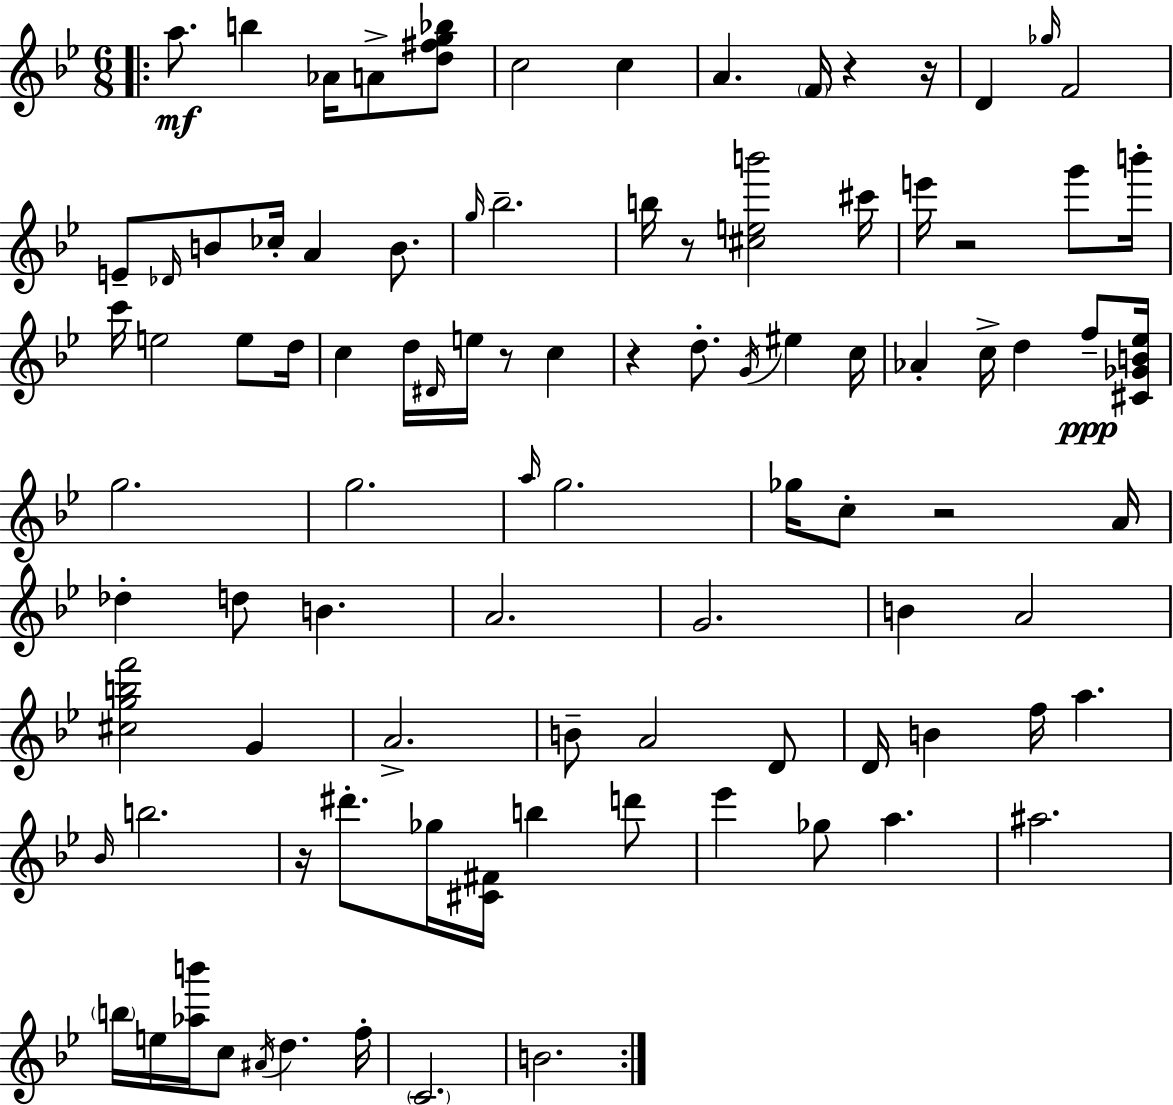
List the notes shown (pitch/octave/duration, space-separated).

A5/e. B5/q Ab4/s A4/e [D5,F#5,G5,Bb5]/e C5/h C5/q A4/q. F4/s R/q R/s D4/q {Gb5/s} F4/h E4/e {Db4/s} B4/e Cb5/s A4/q B4/e. {G5/s} Bb5/h. B5/s R/e [C#5,E5,B6]/h C#6/s E6/s R/h G6/e B6/s C6/s E5/h E5/e D5/s C5/q D5/s {D#4/s} E5/s R/e C5/q R/q D5/e. {G4/s} E#5/q C5/s Ab4/q C5/s D5/q F5/e [C#4,Gb4,B4,Eb5]/s G5/h. G5/h. {A5/s} G5/h. Gb5/s C5/e R/h A4/s Db5/q D5/e B4/q. A4/h. G4/h. B4/q A4/h [C#5,G5,B5,F6]/h G4/q A4/h. B4/e A4/h D4/e D4/s B4/q F5/s A5/q. {Bb4/s} B5/h. R/s D#6/e. Gb5/s [C#4,F#4]/s B5/q D6/e Eb6/q Gb5/e A5/q. A#5/h. B5/s E5/s [Ab5,B6]/s C5/e {A#4/s} D5/q. F5/s C4/h. B4/h.